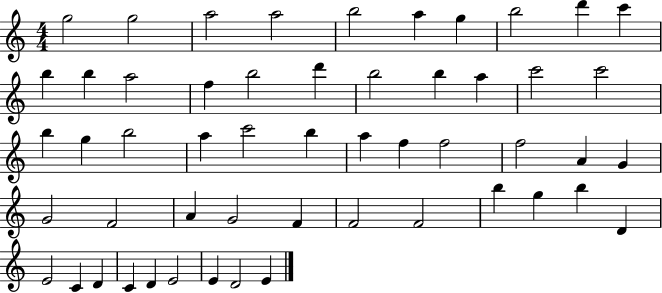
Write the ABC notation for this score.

X:1
T:
M:4/4
L:1/8
K:C
g4 g4 | a4 a4 | b4 a2 g2 | b4 d'2 c'2 |
b2 b2 a4 | f2 b4 d'2 | b4 b2 a2 | c'4 c'4 |
b2 g2 b4 | a2 c'4 b2 | a2 f2 f4 | f4 A2 G2 |
G4 F4 | A2 G4 F2 | F4 F4 | b2 g2 b2 D2 |
E4 C2 D2 | C2 D2 E4 | E2 D4 E2 |]